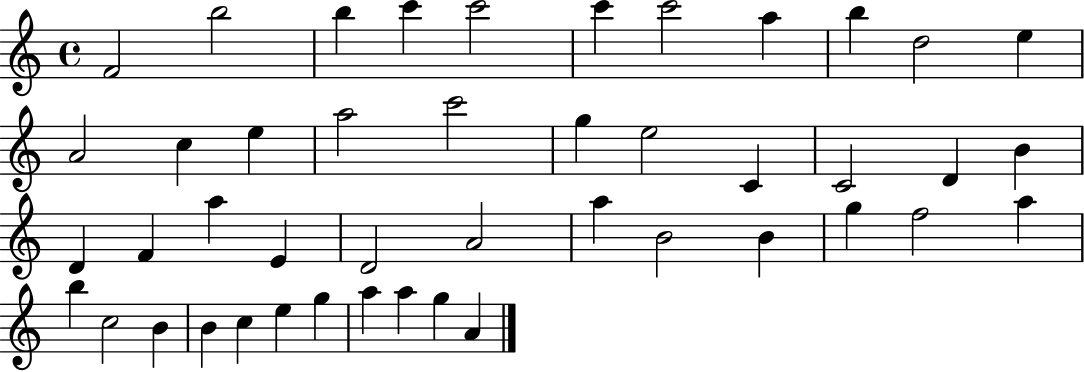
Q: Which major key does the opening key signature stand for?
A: C major